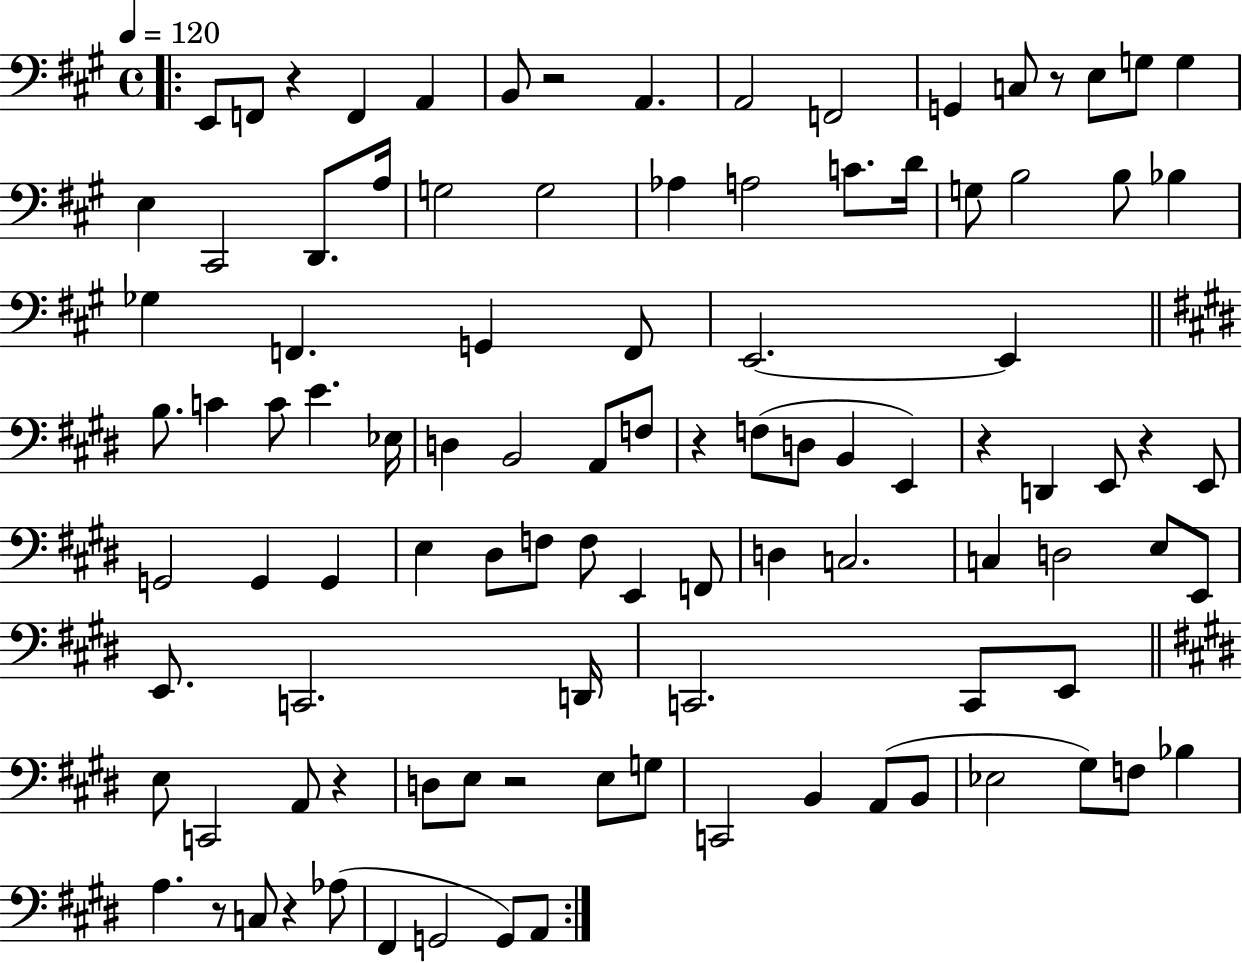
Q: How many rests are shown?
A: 10